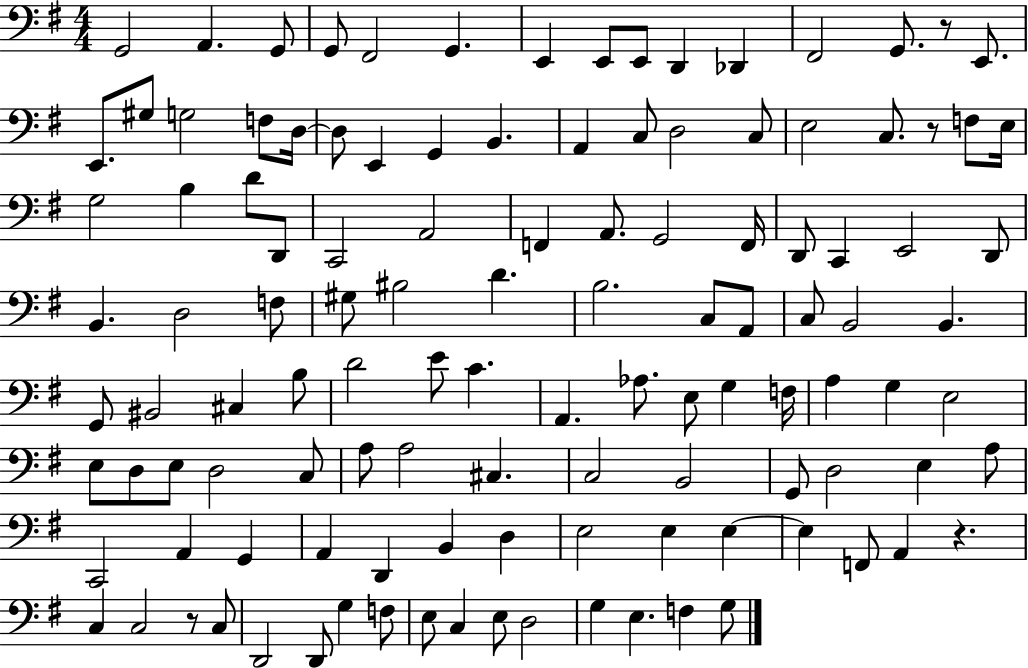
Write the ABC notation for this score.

X:1
T:
M:4/4
L:1/8
K:G clef=bass
G,,4 A,,3 G,, | G,, F,,4 G,,3 | E,,2 E,, E,, D,,2 _D,,2 | F,,4 G,,3/2 z E,,3/2 |
E,,3/2 ^G, =G,4 =F, D,/2- | D, E,,2 G,,2 B,,3 | A,,2 C, D,4 C, | E,4 C,3/2 z =F, E,/2 |
G,4 B,2 D D,, | C,,4 A,,4 | =F,,2 A,,3/2 G,,4 =F,,/2 | D,, C,,2 E,,4 D,, |
B,,3 D,4 =F, | ^G, ^B,4 D3 | B,6 C, A,, | C, B,,4 B,,3 |
G,, ^B,,4 ^C,2 =B, | D4 E C3 | A,,3 _A,3/2 E, G,2 =F,/2 | A,2 G,2 E,4 |
E, D, E, D,4 C, | A, A,4 ^C,3 | C,4 B,,4 | G,, D,4 E,2 A, |
C,,4 A,,2 G,,2 | A,,2 D,,2 B,,2 D,2 | E,4 E,2 E,2- | E,2 =F,, A,,2 z3 |
C,2 C,4 z C, | D,,4 D,, G,2 =F, | E, C,2 E, D,4 | G,2 E,3 =F,2 G, |]